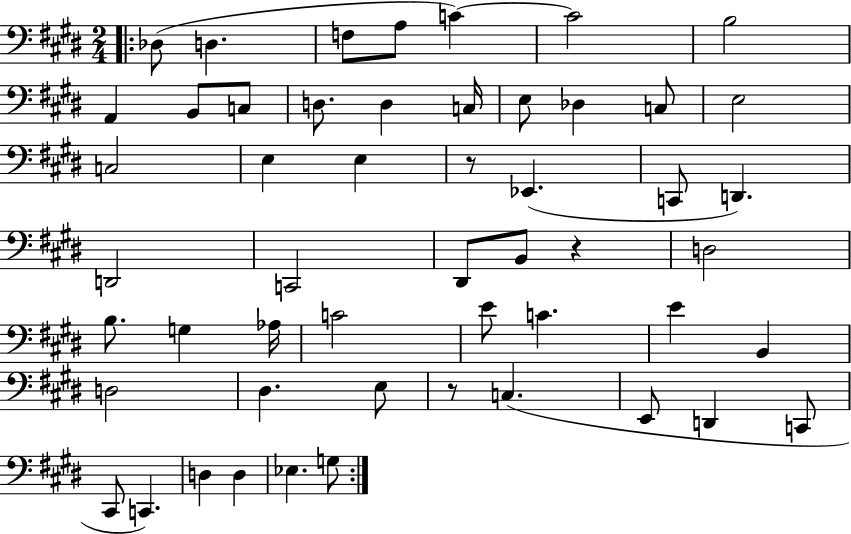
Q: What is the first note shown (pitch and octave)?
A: Db3